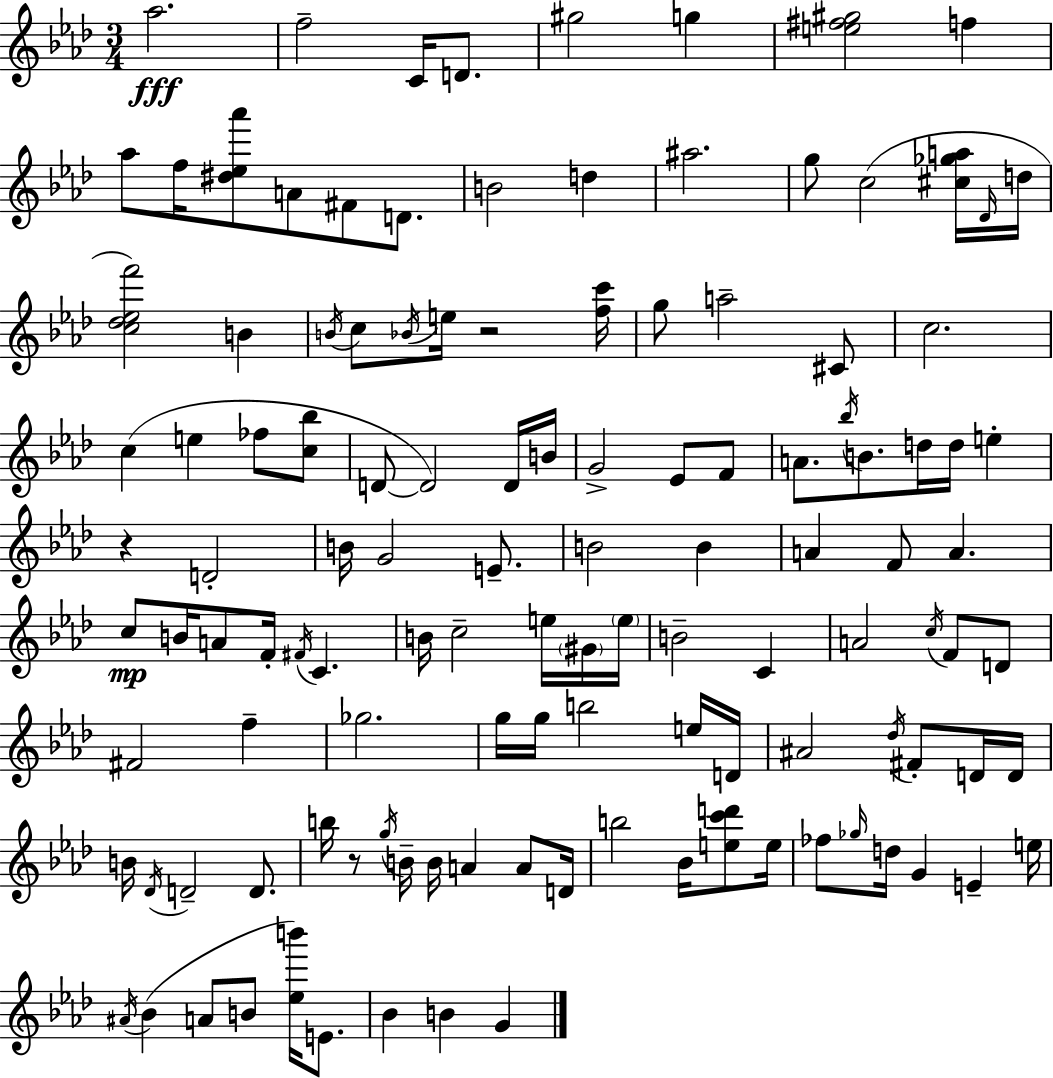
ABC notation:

X:1
T:
M:3/4
L:1/8
K:Fm
!fff!a6 | !tenuto!f4 C/2 =D3/2 | ^g4 =g2 | [=e^f^g]4 =f2 |
a f/2 [^dea'] =A ^F =D3/2 | =B4 =d2 | ^a6 | g (c4 [^c_g=a]/2 {D/2} =d/2 |
[cdef']4) =B2 | {/=B/2} c {/_B/2} =e/2 z4 [fc']/2 | g !tenuto!=a4 ^C | c6 |
(c2 =e2 _f [cb] | =D- =D4) =D/2 =B/2 | !accent!G4 E F | =A3/2 {/b/2} =B3/2 =d/2 =d/2 .=e2 |
z2 .=D4 | =B/2 G4 !tenuto!=E3/2 | =B4 =B2 | =A2 F =A3 |
!mp!c =B/2 =A .F/2 {/^F/2} C3 | =B/2 !tenuto!c4 =e/2 ^G/2 =e/2 | !tenuto!=B4 C2 | =A4 {/c/2} F =D |
^F4 !tenuto!=f2 | _g6 | g/2 g/2 =b4 =e/2 =D/2 | ^A4 {/d/2} .^F =D/2 =D/2 |
=B/2 {/D/2} !tenuto!=D4 =D3/2 | =b/2 z {/g/2} !tenuto!=B/2 =B/2 =A2 =A =D/2 | =b4 _B/2 [=ec'=d'] =e/2 | _f {_g/2} =d/2 =G2 !tenuto!=E2 =e/2 |
{/^A/2} (B2 =A =B [e=b']/2) =E3/2 | B2 =B2 G2 |]